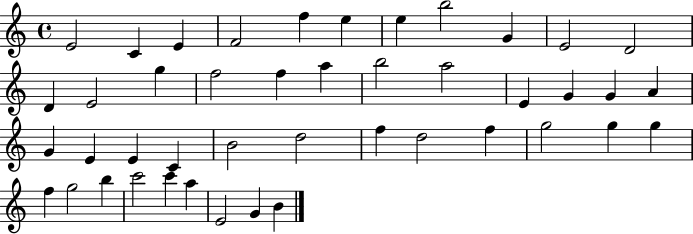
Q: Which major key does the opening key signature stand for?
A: C major